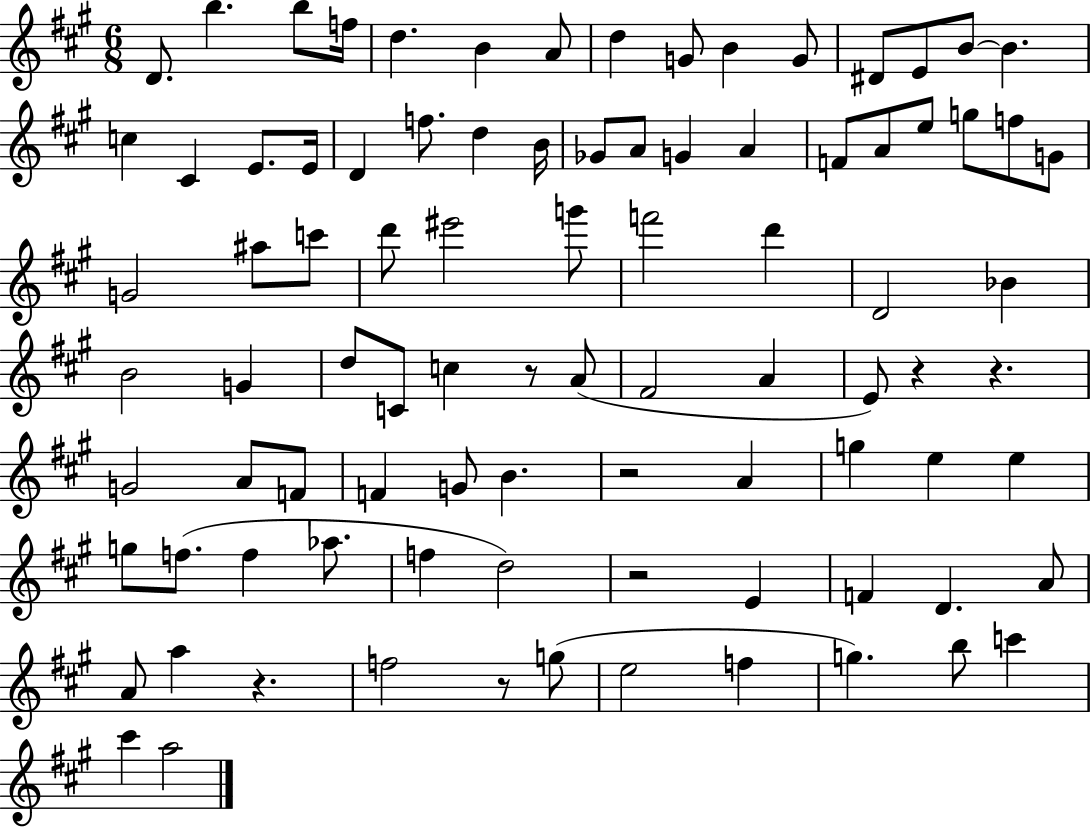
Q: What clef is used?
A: treble